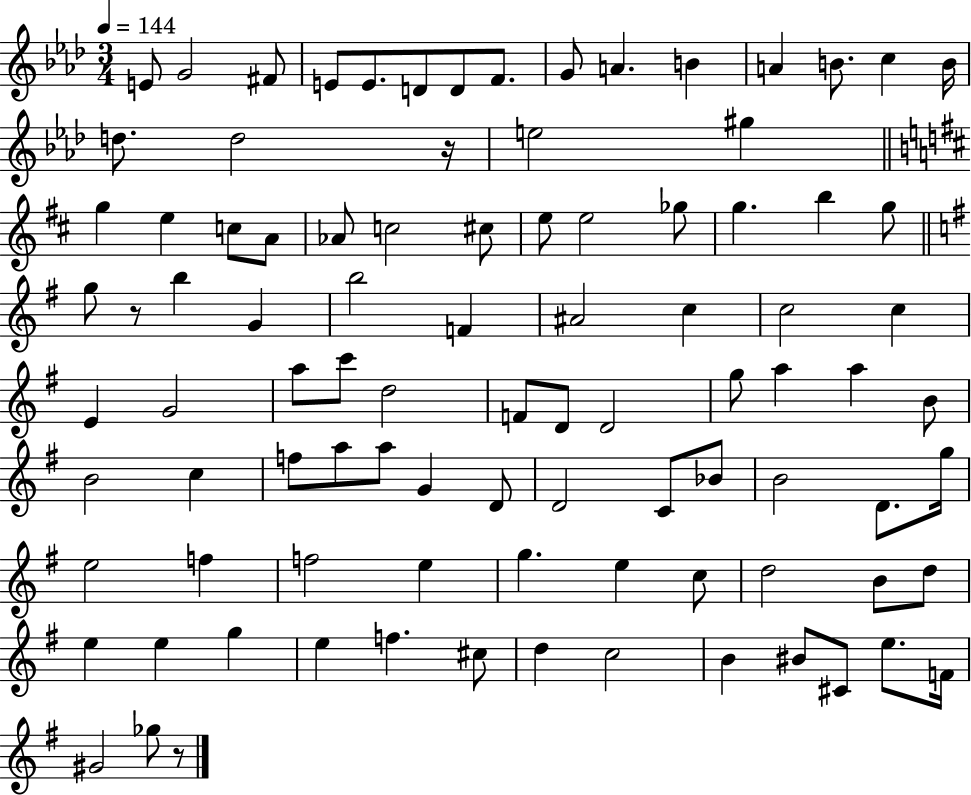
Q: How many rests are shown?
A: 3